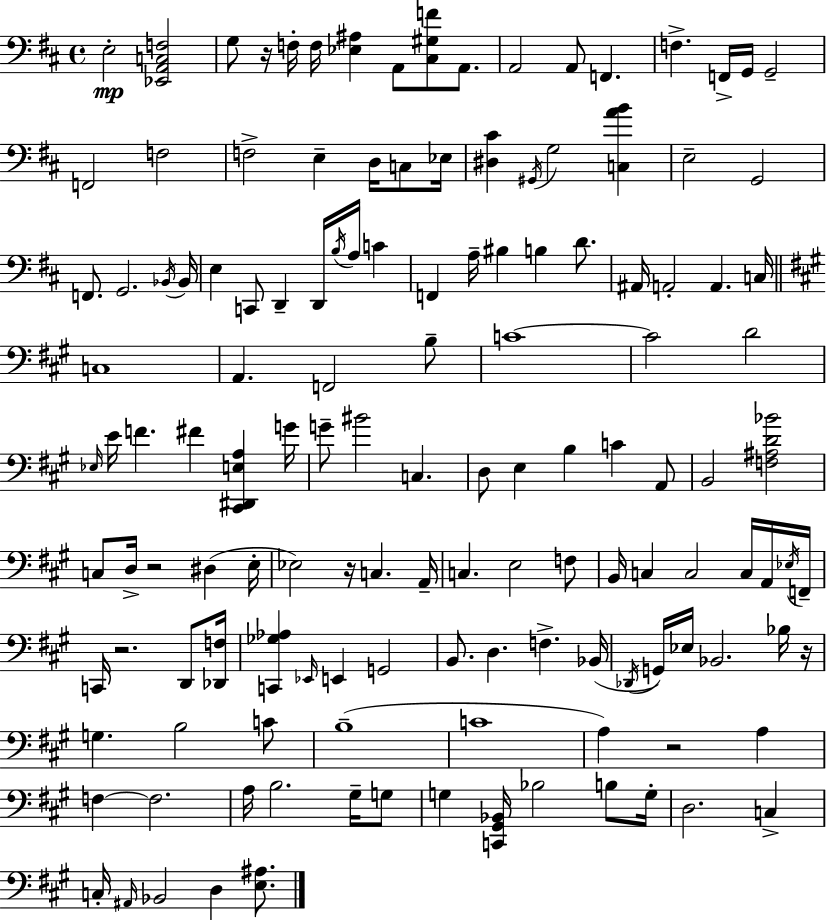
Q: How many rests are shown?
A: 6